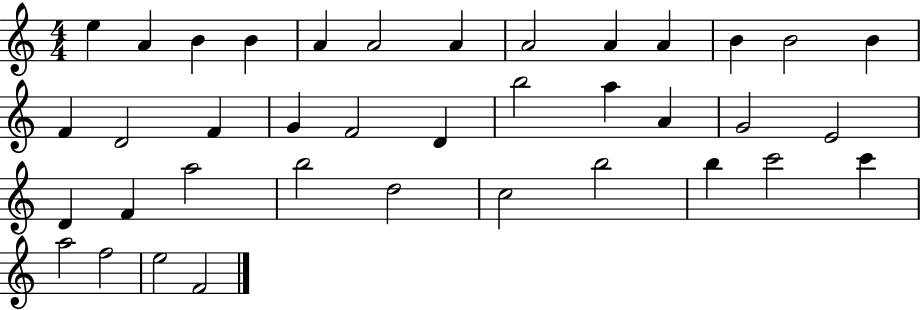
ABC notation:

X:1
T:
M:4/4
L:1/8
K:C
e2 A2 B2 B2 | A2 A4 A2 | A4 A2 A2 | B2 B4 B2 |
F2 D4 F2 | G2 F4 D2 | b4 a2 A2 | G4 E4 |
D2 F2 a4 | b4 d4 | c4 b4 | b2 c'4 c'2 |
a4 f4 | e4 F4 |]